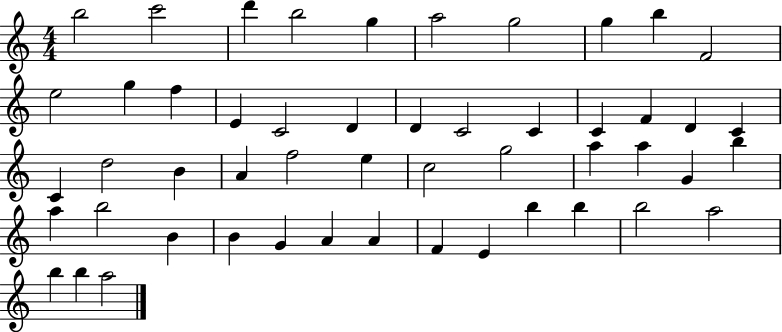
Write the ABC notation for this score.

X:1
T:
M:4/4
L:1/8
K:C
b4 c'4 | d'2 b4 g2 | a4 g4 | g2 b2 F4 |
e4 g2 f2 | E2 C4 D2 | D2 C4 C2 | C2 F2 D2 C2 |
C2 d4 B2 | A2 f4 e2 | c4 g4 | a2 a2 G2 b2 |
a2 b4 B2 | B2 G2 A2 A2 | F2 E2 b2 b2 | b4 a4 |
b2 b2 a4 |]